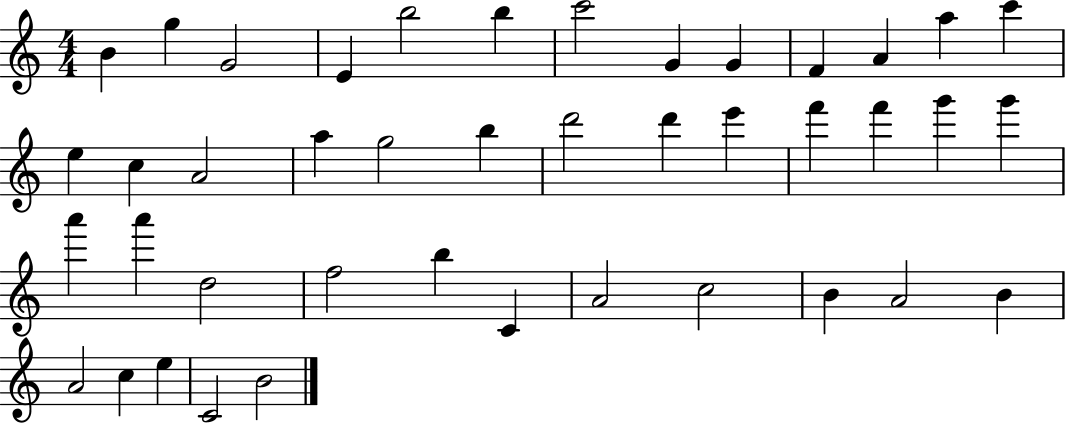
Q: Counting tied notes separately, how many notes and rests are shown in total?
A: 42